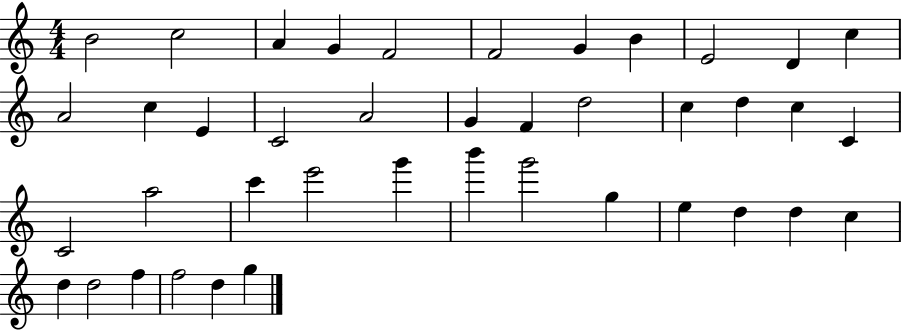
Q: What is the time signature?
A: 4/4